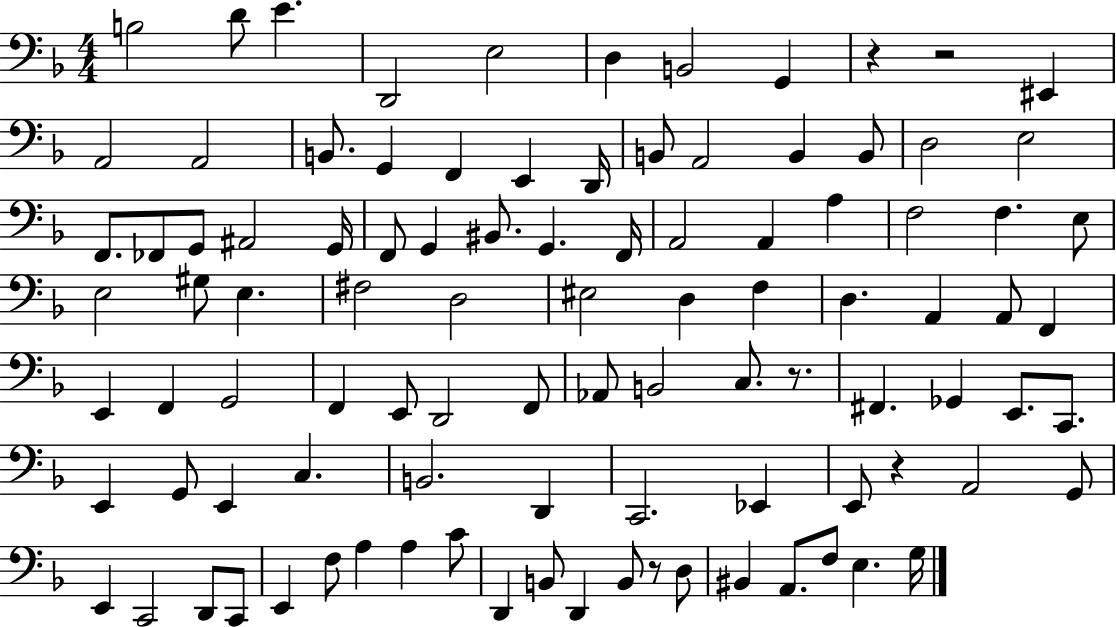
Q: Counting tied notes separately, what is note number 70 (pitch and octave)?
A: D2